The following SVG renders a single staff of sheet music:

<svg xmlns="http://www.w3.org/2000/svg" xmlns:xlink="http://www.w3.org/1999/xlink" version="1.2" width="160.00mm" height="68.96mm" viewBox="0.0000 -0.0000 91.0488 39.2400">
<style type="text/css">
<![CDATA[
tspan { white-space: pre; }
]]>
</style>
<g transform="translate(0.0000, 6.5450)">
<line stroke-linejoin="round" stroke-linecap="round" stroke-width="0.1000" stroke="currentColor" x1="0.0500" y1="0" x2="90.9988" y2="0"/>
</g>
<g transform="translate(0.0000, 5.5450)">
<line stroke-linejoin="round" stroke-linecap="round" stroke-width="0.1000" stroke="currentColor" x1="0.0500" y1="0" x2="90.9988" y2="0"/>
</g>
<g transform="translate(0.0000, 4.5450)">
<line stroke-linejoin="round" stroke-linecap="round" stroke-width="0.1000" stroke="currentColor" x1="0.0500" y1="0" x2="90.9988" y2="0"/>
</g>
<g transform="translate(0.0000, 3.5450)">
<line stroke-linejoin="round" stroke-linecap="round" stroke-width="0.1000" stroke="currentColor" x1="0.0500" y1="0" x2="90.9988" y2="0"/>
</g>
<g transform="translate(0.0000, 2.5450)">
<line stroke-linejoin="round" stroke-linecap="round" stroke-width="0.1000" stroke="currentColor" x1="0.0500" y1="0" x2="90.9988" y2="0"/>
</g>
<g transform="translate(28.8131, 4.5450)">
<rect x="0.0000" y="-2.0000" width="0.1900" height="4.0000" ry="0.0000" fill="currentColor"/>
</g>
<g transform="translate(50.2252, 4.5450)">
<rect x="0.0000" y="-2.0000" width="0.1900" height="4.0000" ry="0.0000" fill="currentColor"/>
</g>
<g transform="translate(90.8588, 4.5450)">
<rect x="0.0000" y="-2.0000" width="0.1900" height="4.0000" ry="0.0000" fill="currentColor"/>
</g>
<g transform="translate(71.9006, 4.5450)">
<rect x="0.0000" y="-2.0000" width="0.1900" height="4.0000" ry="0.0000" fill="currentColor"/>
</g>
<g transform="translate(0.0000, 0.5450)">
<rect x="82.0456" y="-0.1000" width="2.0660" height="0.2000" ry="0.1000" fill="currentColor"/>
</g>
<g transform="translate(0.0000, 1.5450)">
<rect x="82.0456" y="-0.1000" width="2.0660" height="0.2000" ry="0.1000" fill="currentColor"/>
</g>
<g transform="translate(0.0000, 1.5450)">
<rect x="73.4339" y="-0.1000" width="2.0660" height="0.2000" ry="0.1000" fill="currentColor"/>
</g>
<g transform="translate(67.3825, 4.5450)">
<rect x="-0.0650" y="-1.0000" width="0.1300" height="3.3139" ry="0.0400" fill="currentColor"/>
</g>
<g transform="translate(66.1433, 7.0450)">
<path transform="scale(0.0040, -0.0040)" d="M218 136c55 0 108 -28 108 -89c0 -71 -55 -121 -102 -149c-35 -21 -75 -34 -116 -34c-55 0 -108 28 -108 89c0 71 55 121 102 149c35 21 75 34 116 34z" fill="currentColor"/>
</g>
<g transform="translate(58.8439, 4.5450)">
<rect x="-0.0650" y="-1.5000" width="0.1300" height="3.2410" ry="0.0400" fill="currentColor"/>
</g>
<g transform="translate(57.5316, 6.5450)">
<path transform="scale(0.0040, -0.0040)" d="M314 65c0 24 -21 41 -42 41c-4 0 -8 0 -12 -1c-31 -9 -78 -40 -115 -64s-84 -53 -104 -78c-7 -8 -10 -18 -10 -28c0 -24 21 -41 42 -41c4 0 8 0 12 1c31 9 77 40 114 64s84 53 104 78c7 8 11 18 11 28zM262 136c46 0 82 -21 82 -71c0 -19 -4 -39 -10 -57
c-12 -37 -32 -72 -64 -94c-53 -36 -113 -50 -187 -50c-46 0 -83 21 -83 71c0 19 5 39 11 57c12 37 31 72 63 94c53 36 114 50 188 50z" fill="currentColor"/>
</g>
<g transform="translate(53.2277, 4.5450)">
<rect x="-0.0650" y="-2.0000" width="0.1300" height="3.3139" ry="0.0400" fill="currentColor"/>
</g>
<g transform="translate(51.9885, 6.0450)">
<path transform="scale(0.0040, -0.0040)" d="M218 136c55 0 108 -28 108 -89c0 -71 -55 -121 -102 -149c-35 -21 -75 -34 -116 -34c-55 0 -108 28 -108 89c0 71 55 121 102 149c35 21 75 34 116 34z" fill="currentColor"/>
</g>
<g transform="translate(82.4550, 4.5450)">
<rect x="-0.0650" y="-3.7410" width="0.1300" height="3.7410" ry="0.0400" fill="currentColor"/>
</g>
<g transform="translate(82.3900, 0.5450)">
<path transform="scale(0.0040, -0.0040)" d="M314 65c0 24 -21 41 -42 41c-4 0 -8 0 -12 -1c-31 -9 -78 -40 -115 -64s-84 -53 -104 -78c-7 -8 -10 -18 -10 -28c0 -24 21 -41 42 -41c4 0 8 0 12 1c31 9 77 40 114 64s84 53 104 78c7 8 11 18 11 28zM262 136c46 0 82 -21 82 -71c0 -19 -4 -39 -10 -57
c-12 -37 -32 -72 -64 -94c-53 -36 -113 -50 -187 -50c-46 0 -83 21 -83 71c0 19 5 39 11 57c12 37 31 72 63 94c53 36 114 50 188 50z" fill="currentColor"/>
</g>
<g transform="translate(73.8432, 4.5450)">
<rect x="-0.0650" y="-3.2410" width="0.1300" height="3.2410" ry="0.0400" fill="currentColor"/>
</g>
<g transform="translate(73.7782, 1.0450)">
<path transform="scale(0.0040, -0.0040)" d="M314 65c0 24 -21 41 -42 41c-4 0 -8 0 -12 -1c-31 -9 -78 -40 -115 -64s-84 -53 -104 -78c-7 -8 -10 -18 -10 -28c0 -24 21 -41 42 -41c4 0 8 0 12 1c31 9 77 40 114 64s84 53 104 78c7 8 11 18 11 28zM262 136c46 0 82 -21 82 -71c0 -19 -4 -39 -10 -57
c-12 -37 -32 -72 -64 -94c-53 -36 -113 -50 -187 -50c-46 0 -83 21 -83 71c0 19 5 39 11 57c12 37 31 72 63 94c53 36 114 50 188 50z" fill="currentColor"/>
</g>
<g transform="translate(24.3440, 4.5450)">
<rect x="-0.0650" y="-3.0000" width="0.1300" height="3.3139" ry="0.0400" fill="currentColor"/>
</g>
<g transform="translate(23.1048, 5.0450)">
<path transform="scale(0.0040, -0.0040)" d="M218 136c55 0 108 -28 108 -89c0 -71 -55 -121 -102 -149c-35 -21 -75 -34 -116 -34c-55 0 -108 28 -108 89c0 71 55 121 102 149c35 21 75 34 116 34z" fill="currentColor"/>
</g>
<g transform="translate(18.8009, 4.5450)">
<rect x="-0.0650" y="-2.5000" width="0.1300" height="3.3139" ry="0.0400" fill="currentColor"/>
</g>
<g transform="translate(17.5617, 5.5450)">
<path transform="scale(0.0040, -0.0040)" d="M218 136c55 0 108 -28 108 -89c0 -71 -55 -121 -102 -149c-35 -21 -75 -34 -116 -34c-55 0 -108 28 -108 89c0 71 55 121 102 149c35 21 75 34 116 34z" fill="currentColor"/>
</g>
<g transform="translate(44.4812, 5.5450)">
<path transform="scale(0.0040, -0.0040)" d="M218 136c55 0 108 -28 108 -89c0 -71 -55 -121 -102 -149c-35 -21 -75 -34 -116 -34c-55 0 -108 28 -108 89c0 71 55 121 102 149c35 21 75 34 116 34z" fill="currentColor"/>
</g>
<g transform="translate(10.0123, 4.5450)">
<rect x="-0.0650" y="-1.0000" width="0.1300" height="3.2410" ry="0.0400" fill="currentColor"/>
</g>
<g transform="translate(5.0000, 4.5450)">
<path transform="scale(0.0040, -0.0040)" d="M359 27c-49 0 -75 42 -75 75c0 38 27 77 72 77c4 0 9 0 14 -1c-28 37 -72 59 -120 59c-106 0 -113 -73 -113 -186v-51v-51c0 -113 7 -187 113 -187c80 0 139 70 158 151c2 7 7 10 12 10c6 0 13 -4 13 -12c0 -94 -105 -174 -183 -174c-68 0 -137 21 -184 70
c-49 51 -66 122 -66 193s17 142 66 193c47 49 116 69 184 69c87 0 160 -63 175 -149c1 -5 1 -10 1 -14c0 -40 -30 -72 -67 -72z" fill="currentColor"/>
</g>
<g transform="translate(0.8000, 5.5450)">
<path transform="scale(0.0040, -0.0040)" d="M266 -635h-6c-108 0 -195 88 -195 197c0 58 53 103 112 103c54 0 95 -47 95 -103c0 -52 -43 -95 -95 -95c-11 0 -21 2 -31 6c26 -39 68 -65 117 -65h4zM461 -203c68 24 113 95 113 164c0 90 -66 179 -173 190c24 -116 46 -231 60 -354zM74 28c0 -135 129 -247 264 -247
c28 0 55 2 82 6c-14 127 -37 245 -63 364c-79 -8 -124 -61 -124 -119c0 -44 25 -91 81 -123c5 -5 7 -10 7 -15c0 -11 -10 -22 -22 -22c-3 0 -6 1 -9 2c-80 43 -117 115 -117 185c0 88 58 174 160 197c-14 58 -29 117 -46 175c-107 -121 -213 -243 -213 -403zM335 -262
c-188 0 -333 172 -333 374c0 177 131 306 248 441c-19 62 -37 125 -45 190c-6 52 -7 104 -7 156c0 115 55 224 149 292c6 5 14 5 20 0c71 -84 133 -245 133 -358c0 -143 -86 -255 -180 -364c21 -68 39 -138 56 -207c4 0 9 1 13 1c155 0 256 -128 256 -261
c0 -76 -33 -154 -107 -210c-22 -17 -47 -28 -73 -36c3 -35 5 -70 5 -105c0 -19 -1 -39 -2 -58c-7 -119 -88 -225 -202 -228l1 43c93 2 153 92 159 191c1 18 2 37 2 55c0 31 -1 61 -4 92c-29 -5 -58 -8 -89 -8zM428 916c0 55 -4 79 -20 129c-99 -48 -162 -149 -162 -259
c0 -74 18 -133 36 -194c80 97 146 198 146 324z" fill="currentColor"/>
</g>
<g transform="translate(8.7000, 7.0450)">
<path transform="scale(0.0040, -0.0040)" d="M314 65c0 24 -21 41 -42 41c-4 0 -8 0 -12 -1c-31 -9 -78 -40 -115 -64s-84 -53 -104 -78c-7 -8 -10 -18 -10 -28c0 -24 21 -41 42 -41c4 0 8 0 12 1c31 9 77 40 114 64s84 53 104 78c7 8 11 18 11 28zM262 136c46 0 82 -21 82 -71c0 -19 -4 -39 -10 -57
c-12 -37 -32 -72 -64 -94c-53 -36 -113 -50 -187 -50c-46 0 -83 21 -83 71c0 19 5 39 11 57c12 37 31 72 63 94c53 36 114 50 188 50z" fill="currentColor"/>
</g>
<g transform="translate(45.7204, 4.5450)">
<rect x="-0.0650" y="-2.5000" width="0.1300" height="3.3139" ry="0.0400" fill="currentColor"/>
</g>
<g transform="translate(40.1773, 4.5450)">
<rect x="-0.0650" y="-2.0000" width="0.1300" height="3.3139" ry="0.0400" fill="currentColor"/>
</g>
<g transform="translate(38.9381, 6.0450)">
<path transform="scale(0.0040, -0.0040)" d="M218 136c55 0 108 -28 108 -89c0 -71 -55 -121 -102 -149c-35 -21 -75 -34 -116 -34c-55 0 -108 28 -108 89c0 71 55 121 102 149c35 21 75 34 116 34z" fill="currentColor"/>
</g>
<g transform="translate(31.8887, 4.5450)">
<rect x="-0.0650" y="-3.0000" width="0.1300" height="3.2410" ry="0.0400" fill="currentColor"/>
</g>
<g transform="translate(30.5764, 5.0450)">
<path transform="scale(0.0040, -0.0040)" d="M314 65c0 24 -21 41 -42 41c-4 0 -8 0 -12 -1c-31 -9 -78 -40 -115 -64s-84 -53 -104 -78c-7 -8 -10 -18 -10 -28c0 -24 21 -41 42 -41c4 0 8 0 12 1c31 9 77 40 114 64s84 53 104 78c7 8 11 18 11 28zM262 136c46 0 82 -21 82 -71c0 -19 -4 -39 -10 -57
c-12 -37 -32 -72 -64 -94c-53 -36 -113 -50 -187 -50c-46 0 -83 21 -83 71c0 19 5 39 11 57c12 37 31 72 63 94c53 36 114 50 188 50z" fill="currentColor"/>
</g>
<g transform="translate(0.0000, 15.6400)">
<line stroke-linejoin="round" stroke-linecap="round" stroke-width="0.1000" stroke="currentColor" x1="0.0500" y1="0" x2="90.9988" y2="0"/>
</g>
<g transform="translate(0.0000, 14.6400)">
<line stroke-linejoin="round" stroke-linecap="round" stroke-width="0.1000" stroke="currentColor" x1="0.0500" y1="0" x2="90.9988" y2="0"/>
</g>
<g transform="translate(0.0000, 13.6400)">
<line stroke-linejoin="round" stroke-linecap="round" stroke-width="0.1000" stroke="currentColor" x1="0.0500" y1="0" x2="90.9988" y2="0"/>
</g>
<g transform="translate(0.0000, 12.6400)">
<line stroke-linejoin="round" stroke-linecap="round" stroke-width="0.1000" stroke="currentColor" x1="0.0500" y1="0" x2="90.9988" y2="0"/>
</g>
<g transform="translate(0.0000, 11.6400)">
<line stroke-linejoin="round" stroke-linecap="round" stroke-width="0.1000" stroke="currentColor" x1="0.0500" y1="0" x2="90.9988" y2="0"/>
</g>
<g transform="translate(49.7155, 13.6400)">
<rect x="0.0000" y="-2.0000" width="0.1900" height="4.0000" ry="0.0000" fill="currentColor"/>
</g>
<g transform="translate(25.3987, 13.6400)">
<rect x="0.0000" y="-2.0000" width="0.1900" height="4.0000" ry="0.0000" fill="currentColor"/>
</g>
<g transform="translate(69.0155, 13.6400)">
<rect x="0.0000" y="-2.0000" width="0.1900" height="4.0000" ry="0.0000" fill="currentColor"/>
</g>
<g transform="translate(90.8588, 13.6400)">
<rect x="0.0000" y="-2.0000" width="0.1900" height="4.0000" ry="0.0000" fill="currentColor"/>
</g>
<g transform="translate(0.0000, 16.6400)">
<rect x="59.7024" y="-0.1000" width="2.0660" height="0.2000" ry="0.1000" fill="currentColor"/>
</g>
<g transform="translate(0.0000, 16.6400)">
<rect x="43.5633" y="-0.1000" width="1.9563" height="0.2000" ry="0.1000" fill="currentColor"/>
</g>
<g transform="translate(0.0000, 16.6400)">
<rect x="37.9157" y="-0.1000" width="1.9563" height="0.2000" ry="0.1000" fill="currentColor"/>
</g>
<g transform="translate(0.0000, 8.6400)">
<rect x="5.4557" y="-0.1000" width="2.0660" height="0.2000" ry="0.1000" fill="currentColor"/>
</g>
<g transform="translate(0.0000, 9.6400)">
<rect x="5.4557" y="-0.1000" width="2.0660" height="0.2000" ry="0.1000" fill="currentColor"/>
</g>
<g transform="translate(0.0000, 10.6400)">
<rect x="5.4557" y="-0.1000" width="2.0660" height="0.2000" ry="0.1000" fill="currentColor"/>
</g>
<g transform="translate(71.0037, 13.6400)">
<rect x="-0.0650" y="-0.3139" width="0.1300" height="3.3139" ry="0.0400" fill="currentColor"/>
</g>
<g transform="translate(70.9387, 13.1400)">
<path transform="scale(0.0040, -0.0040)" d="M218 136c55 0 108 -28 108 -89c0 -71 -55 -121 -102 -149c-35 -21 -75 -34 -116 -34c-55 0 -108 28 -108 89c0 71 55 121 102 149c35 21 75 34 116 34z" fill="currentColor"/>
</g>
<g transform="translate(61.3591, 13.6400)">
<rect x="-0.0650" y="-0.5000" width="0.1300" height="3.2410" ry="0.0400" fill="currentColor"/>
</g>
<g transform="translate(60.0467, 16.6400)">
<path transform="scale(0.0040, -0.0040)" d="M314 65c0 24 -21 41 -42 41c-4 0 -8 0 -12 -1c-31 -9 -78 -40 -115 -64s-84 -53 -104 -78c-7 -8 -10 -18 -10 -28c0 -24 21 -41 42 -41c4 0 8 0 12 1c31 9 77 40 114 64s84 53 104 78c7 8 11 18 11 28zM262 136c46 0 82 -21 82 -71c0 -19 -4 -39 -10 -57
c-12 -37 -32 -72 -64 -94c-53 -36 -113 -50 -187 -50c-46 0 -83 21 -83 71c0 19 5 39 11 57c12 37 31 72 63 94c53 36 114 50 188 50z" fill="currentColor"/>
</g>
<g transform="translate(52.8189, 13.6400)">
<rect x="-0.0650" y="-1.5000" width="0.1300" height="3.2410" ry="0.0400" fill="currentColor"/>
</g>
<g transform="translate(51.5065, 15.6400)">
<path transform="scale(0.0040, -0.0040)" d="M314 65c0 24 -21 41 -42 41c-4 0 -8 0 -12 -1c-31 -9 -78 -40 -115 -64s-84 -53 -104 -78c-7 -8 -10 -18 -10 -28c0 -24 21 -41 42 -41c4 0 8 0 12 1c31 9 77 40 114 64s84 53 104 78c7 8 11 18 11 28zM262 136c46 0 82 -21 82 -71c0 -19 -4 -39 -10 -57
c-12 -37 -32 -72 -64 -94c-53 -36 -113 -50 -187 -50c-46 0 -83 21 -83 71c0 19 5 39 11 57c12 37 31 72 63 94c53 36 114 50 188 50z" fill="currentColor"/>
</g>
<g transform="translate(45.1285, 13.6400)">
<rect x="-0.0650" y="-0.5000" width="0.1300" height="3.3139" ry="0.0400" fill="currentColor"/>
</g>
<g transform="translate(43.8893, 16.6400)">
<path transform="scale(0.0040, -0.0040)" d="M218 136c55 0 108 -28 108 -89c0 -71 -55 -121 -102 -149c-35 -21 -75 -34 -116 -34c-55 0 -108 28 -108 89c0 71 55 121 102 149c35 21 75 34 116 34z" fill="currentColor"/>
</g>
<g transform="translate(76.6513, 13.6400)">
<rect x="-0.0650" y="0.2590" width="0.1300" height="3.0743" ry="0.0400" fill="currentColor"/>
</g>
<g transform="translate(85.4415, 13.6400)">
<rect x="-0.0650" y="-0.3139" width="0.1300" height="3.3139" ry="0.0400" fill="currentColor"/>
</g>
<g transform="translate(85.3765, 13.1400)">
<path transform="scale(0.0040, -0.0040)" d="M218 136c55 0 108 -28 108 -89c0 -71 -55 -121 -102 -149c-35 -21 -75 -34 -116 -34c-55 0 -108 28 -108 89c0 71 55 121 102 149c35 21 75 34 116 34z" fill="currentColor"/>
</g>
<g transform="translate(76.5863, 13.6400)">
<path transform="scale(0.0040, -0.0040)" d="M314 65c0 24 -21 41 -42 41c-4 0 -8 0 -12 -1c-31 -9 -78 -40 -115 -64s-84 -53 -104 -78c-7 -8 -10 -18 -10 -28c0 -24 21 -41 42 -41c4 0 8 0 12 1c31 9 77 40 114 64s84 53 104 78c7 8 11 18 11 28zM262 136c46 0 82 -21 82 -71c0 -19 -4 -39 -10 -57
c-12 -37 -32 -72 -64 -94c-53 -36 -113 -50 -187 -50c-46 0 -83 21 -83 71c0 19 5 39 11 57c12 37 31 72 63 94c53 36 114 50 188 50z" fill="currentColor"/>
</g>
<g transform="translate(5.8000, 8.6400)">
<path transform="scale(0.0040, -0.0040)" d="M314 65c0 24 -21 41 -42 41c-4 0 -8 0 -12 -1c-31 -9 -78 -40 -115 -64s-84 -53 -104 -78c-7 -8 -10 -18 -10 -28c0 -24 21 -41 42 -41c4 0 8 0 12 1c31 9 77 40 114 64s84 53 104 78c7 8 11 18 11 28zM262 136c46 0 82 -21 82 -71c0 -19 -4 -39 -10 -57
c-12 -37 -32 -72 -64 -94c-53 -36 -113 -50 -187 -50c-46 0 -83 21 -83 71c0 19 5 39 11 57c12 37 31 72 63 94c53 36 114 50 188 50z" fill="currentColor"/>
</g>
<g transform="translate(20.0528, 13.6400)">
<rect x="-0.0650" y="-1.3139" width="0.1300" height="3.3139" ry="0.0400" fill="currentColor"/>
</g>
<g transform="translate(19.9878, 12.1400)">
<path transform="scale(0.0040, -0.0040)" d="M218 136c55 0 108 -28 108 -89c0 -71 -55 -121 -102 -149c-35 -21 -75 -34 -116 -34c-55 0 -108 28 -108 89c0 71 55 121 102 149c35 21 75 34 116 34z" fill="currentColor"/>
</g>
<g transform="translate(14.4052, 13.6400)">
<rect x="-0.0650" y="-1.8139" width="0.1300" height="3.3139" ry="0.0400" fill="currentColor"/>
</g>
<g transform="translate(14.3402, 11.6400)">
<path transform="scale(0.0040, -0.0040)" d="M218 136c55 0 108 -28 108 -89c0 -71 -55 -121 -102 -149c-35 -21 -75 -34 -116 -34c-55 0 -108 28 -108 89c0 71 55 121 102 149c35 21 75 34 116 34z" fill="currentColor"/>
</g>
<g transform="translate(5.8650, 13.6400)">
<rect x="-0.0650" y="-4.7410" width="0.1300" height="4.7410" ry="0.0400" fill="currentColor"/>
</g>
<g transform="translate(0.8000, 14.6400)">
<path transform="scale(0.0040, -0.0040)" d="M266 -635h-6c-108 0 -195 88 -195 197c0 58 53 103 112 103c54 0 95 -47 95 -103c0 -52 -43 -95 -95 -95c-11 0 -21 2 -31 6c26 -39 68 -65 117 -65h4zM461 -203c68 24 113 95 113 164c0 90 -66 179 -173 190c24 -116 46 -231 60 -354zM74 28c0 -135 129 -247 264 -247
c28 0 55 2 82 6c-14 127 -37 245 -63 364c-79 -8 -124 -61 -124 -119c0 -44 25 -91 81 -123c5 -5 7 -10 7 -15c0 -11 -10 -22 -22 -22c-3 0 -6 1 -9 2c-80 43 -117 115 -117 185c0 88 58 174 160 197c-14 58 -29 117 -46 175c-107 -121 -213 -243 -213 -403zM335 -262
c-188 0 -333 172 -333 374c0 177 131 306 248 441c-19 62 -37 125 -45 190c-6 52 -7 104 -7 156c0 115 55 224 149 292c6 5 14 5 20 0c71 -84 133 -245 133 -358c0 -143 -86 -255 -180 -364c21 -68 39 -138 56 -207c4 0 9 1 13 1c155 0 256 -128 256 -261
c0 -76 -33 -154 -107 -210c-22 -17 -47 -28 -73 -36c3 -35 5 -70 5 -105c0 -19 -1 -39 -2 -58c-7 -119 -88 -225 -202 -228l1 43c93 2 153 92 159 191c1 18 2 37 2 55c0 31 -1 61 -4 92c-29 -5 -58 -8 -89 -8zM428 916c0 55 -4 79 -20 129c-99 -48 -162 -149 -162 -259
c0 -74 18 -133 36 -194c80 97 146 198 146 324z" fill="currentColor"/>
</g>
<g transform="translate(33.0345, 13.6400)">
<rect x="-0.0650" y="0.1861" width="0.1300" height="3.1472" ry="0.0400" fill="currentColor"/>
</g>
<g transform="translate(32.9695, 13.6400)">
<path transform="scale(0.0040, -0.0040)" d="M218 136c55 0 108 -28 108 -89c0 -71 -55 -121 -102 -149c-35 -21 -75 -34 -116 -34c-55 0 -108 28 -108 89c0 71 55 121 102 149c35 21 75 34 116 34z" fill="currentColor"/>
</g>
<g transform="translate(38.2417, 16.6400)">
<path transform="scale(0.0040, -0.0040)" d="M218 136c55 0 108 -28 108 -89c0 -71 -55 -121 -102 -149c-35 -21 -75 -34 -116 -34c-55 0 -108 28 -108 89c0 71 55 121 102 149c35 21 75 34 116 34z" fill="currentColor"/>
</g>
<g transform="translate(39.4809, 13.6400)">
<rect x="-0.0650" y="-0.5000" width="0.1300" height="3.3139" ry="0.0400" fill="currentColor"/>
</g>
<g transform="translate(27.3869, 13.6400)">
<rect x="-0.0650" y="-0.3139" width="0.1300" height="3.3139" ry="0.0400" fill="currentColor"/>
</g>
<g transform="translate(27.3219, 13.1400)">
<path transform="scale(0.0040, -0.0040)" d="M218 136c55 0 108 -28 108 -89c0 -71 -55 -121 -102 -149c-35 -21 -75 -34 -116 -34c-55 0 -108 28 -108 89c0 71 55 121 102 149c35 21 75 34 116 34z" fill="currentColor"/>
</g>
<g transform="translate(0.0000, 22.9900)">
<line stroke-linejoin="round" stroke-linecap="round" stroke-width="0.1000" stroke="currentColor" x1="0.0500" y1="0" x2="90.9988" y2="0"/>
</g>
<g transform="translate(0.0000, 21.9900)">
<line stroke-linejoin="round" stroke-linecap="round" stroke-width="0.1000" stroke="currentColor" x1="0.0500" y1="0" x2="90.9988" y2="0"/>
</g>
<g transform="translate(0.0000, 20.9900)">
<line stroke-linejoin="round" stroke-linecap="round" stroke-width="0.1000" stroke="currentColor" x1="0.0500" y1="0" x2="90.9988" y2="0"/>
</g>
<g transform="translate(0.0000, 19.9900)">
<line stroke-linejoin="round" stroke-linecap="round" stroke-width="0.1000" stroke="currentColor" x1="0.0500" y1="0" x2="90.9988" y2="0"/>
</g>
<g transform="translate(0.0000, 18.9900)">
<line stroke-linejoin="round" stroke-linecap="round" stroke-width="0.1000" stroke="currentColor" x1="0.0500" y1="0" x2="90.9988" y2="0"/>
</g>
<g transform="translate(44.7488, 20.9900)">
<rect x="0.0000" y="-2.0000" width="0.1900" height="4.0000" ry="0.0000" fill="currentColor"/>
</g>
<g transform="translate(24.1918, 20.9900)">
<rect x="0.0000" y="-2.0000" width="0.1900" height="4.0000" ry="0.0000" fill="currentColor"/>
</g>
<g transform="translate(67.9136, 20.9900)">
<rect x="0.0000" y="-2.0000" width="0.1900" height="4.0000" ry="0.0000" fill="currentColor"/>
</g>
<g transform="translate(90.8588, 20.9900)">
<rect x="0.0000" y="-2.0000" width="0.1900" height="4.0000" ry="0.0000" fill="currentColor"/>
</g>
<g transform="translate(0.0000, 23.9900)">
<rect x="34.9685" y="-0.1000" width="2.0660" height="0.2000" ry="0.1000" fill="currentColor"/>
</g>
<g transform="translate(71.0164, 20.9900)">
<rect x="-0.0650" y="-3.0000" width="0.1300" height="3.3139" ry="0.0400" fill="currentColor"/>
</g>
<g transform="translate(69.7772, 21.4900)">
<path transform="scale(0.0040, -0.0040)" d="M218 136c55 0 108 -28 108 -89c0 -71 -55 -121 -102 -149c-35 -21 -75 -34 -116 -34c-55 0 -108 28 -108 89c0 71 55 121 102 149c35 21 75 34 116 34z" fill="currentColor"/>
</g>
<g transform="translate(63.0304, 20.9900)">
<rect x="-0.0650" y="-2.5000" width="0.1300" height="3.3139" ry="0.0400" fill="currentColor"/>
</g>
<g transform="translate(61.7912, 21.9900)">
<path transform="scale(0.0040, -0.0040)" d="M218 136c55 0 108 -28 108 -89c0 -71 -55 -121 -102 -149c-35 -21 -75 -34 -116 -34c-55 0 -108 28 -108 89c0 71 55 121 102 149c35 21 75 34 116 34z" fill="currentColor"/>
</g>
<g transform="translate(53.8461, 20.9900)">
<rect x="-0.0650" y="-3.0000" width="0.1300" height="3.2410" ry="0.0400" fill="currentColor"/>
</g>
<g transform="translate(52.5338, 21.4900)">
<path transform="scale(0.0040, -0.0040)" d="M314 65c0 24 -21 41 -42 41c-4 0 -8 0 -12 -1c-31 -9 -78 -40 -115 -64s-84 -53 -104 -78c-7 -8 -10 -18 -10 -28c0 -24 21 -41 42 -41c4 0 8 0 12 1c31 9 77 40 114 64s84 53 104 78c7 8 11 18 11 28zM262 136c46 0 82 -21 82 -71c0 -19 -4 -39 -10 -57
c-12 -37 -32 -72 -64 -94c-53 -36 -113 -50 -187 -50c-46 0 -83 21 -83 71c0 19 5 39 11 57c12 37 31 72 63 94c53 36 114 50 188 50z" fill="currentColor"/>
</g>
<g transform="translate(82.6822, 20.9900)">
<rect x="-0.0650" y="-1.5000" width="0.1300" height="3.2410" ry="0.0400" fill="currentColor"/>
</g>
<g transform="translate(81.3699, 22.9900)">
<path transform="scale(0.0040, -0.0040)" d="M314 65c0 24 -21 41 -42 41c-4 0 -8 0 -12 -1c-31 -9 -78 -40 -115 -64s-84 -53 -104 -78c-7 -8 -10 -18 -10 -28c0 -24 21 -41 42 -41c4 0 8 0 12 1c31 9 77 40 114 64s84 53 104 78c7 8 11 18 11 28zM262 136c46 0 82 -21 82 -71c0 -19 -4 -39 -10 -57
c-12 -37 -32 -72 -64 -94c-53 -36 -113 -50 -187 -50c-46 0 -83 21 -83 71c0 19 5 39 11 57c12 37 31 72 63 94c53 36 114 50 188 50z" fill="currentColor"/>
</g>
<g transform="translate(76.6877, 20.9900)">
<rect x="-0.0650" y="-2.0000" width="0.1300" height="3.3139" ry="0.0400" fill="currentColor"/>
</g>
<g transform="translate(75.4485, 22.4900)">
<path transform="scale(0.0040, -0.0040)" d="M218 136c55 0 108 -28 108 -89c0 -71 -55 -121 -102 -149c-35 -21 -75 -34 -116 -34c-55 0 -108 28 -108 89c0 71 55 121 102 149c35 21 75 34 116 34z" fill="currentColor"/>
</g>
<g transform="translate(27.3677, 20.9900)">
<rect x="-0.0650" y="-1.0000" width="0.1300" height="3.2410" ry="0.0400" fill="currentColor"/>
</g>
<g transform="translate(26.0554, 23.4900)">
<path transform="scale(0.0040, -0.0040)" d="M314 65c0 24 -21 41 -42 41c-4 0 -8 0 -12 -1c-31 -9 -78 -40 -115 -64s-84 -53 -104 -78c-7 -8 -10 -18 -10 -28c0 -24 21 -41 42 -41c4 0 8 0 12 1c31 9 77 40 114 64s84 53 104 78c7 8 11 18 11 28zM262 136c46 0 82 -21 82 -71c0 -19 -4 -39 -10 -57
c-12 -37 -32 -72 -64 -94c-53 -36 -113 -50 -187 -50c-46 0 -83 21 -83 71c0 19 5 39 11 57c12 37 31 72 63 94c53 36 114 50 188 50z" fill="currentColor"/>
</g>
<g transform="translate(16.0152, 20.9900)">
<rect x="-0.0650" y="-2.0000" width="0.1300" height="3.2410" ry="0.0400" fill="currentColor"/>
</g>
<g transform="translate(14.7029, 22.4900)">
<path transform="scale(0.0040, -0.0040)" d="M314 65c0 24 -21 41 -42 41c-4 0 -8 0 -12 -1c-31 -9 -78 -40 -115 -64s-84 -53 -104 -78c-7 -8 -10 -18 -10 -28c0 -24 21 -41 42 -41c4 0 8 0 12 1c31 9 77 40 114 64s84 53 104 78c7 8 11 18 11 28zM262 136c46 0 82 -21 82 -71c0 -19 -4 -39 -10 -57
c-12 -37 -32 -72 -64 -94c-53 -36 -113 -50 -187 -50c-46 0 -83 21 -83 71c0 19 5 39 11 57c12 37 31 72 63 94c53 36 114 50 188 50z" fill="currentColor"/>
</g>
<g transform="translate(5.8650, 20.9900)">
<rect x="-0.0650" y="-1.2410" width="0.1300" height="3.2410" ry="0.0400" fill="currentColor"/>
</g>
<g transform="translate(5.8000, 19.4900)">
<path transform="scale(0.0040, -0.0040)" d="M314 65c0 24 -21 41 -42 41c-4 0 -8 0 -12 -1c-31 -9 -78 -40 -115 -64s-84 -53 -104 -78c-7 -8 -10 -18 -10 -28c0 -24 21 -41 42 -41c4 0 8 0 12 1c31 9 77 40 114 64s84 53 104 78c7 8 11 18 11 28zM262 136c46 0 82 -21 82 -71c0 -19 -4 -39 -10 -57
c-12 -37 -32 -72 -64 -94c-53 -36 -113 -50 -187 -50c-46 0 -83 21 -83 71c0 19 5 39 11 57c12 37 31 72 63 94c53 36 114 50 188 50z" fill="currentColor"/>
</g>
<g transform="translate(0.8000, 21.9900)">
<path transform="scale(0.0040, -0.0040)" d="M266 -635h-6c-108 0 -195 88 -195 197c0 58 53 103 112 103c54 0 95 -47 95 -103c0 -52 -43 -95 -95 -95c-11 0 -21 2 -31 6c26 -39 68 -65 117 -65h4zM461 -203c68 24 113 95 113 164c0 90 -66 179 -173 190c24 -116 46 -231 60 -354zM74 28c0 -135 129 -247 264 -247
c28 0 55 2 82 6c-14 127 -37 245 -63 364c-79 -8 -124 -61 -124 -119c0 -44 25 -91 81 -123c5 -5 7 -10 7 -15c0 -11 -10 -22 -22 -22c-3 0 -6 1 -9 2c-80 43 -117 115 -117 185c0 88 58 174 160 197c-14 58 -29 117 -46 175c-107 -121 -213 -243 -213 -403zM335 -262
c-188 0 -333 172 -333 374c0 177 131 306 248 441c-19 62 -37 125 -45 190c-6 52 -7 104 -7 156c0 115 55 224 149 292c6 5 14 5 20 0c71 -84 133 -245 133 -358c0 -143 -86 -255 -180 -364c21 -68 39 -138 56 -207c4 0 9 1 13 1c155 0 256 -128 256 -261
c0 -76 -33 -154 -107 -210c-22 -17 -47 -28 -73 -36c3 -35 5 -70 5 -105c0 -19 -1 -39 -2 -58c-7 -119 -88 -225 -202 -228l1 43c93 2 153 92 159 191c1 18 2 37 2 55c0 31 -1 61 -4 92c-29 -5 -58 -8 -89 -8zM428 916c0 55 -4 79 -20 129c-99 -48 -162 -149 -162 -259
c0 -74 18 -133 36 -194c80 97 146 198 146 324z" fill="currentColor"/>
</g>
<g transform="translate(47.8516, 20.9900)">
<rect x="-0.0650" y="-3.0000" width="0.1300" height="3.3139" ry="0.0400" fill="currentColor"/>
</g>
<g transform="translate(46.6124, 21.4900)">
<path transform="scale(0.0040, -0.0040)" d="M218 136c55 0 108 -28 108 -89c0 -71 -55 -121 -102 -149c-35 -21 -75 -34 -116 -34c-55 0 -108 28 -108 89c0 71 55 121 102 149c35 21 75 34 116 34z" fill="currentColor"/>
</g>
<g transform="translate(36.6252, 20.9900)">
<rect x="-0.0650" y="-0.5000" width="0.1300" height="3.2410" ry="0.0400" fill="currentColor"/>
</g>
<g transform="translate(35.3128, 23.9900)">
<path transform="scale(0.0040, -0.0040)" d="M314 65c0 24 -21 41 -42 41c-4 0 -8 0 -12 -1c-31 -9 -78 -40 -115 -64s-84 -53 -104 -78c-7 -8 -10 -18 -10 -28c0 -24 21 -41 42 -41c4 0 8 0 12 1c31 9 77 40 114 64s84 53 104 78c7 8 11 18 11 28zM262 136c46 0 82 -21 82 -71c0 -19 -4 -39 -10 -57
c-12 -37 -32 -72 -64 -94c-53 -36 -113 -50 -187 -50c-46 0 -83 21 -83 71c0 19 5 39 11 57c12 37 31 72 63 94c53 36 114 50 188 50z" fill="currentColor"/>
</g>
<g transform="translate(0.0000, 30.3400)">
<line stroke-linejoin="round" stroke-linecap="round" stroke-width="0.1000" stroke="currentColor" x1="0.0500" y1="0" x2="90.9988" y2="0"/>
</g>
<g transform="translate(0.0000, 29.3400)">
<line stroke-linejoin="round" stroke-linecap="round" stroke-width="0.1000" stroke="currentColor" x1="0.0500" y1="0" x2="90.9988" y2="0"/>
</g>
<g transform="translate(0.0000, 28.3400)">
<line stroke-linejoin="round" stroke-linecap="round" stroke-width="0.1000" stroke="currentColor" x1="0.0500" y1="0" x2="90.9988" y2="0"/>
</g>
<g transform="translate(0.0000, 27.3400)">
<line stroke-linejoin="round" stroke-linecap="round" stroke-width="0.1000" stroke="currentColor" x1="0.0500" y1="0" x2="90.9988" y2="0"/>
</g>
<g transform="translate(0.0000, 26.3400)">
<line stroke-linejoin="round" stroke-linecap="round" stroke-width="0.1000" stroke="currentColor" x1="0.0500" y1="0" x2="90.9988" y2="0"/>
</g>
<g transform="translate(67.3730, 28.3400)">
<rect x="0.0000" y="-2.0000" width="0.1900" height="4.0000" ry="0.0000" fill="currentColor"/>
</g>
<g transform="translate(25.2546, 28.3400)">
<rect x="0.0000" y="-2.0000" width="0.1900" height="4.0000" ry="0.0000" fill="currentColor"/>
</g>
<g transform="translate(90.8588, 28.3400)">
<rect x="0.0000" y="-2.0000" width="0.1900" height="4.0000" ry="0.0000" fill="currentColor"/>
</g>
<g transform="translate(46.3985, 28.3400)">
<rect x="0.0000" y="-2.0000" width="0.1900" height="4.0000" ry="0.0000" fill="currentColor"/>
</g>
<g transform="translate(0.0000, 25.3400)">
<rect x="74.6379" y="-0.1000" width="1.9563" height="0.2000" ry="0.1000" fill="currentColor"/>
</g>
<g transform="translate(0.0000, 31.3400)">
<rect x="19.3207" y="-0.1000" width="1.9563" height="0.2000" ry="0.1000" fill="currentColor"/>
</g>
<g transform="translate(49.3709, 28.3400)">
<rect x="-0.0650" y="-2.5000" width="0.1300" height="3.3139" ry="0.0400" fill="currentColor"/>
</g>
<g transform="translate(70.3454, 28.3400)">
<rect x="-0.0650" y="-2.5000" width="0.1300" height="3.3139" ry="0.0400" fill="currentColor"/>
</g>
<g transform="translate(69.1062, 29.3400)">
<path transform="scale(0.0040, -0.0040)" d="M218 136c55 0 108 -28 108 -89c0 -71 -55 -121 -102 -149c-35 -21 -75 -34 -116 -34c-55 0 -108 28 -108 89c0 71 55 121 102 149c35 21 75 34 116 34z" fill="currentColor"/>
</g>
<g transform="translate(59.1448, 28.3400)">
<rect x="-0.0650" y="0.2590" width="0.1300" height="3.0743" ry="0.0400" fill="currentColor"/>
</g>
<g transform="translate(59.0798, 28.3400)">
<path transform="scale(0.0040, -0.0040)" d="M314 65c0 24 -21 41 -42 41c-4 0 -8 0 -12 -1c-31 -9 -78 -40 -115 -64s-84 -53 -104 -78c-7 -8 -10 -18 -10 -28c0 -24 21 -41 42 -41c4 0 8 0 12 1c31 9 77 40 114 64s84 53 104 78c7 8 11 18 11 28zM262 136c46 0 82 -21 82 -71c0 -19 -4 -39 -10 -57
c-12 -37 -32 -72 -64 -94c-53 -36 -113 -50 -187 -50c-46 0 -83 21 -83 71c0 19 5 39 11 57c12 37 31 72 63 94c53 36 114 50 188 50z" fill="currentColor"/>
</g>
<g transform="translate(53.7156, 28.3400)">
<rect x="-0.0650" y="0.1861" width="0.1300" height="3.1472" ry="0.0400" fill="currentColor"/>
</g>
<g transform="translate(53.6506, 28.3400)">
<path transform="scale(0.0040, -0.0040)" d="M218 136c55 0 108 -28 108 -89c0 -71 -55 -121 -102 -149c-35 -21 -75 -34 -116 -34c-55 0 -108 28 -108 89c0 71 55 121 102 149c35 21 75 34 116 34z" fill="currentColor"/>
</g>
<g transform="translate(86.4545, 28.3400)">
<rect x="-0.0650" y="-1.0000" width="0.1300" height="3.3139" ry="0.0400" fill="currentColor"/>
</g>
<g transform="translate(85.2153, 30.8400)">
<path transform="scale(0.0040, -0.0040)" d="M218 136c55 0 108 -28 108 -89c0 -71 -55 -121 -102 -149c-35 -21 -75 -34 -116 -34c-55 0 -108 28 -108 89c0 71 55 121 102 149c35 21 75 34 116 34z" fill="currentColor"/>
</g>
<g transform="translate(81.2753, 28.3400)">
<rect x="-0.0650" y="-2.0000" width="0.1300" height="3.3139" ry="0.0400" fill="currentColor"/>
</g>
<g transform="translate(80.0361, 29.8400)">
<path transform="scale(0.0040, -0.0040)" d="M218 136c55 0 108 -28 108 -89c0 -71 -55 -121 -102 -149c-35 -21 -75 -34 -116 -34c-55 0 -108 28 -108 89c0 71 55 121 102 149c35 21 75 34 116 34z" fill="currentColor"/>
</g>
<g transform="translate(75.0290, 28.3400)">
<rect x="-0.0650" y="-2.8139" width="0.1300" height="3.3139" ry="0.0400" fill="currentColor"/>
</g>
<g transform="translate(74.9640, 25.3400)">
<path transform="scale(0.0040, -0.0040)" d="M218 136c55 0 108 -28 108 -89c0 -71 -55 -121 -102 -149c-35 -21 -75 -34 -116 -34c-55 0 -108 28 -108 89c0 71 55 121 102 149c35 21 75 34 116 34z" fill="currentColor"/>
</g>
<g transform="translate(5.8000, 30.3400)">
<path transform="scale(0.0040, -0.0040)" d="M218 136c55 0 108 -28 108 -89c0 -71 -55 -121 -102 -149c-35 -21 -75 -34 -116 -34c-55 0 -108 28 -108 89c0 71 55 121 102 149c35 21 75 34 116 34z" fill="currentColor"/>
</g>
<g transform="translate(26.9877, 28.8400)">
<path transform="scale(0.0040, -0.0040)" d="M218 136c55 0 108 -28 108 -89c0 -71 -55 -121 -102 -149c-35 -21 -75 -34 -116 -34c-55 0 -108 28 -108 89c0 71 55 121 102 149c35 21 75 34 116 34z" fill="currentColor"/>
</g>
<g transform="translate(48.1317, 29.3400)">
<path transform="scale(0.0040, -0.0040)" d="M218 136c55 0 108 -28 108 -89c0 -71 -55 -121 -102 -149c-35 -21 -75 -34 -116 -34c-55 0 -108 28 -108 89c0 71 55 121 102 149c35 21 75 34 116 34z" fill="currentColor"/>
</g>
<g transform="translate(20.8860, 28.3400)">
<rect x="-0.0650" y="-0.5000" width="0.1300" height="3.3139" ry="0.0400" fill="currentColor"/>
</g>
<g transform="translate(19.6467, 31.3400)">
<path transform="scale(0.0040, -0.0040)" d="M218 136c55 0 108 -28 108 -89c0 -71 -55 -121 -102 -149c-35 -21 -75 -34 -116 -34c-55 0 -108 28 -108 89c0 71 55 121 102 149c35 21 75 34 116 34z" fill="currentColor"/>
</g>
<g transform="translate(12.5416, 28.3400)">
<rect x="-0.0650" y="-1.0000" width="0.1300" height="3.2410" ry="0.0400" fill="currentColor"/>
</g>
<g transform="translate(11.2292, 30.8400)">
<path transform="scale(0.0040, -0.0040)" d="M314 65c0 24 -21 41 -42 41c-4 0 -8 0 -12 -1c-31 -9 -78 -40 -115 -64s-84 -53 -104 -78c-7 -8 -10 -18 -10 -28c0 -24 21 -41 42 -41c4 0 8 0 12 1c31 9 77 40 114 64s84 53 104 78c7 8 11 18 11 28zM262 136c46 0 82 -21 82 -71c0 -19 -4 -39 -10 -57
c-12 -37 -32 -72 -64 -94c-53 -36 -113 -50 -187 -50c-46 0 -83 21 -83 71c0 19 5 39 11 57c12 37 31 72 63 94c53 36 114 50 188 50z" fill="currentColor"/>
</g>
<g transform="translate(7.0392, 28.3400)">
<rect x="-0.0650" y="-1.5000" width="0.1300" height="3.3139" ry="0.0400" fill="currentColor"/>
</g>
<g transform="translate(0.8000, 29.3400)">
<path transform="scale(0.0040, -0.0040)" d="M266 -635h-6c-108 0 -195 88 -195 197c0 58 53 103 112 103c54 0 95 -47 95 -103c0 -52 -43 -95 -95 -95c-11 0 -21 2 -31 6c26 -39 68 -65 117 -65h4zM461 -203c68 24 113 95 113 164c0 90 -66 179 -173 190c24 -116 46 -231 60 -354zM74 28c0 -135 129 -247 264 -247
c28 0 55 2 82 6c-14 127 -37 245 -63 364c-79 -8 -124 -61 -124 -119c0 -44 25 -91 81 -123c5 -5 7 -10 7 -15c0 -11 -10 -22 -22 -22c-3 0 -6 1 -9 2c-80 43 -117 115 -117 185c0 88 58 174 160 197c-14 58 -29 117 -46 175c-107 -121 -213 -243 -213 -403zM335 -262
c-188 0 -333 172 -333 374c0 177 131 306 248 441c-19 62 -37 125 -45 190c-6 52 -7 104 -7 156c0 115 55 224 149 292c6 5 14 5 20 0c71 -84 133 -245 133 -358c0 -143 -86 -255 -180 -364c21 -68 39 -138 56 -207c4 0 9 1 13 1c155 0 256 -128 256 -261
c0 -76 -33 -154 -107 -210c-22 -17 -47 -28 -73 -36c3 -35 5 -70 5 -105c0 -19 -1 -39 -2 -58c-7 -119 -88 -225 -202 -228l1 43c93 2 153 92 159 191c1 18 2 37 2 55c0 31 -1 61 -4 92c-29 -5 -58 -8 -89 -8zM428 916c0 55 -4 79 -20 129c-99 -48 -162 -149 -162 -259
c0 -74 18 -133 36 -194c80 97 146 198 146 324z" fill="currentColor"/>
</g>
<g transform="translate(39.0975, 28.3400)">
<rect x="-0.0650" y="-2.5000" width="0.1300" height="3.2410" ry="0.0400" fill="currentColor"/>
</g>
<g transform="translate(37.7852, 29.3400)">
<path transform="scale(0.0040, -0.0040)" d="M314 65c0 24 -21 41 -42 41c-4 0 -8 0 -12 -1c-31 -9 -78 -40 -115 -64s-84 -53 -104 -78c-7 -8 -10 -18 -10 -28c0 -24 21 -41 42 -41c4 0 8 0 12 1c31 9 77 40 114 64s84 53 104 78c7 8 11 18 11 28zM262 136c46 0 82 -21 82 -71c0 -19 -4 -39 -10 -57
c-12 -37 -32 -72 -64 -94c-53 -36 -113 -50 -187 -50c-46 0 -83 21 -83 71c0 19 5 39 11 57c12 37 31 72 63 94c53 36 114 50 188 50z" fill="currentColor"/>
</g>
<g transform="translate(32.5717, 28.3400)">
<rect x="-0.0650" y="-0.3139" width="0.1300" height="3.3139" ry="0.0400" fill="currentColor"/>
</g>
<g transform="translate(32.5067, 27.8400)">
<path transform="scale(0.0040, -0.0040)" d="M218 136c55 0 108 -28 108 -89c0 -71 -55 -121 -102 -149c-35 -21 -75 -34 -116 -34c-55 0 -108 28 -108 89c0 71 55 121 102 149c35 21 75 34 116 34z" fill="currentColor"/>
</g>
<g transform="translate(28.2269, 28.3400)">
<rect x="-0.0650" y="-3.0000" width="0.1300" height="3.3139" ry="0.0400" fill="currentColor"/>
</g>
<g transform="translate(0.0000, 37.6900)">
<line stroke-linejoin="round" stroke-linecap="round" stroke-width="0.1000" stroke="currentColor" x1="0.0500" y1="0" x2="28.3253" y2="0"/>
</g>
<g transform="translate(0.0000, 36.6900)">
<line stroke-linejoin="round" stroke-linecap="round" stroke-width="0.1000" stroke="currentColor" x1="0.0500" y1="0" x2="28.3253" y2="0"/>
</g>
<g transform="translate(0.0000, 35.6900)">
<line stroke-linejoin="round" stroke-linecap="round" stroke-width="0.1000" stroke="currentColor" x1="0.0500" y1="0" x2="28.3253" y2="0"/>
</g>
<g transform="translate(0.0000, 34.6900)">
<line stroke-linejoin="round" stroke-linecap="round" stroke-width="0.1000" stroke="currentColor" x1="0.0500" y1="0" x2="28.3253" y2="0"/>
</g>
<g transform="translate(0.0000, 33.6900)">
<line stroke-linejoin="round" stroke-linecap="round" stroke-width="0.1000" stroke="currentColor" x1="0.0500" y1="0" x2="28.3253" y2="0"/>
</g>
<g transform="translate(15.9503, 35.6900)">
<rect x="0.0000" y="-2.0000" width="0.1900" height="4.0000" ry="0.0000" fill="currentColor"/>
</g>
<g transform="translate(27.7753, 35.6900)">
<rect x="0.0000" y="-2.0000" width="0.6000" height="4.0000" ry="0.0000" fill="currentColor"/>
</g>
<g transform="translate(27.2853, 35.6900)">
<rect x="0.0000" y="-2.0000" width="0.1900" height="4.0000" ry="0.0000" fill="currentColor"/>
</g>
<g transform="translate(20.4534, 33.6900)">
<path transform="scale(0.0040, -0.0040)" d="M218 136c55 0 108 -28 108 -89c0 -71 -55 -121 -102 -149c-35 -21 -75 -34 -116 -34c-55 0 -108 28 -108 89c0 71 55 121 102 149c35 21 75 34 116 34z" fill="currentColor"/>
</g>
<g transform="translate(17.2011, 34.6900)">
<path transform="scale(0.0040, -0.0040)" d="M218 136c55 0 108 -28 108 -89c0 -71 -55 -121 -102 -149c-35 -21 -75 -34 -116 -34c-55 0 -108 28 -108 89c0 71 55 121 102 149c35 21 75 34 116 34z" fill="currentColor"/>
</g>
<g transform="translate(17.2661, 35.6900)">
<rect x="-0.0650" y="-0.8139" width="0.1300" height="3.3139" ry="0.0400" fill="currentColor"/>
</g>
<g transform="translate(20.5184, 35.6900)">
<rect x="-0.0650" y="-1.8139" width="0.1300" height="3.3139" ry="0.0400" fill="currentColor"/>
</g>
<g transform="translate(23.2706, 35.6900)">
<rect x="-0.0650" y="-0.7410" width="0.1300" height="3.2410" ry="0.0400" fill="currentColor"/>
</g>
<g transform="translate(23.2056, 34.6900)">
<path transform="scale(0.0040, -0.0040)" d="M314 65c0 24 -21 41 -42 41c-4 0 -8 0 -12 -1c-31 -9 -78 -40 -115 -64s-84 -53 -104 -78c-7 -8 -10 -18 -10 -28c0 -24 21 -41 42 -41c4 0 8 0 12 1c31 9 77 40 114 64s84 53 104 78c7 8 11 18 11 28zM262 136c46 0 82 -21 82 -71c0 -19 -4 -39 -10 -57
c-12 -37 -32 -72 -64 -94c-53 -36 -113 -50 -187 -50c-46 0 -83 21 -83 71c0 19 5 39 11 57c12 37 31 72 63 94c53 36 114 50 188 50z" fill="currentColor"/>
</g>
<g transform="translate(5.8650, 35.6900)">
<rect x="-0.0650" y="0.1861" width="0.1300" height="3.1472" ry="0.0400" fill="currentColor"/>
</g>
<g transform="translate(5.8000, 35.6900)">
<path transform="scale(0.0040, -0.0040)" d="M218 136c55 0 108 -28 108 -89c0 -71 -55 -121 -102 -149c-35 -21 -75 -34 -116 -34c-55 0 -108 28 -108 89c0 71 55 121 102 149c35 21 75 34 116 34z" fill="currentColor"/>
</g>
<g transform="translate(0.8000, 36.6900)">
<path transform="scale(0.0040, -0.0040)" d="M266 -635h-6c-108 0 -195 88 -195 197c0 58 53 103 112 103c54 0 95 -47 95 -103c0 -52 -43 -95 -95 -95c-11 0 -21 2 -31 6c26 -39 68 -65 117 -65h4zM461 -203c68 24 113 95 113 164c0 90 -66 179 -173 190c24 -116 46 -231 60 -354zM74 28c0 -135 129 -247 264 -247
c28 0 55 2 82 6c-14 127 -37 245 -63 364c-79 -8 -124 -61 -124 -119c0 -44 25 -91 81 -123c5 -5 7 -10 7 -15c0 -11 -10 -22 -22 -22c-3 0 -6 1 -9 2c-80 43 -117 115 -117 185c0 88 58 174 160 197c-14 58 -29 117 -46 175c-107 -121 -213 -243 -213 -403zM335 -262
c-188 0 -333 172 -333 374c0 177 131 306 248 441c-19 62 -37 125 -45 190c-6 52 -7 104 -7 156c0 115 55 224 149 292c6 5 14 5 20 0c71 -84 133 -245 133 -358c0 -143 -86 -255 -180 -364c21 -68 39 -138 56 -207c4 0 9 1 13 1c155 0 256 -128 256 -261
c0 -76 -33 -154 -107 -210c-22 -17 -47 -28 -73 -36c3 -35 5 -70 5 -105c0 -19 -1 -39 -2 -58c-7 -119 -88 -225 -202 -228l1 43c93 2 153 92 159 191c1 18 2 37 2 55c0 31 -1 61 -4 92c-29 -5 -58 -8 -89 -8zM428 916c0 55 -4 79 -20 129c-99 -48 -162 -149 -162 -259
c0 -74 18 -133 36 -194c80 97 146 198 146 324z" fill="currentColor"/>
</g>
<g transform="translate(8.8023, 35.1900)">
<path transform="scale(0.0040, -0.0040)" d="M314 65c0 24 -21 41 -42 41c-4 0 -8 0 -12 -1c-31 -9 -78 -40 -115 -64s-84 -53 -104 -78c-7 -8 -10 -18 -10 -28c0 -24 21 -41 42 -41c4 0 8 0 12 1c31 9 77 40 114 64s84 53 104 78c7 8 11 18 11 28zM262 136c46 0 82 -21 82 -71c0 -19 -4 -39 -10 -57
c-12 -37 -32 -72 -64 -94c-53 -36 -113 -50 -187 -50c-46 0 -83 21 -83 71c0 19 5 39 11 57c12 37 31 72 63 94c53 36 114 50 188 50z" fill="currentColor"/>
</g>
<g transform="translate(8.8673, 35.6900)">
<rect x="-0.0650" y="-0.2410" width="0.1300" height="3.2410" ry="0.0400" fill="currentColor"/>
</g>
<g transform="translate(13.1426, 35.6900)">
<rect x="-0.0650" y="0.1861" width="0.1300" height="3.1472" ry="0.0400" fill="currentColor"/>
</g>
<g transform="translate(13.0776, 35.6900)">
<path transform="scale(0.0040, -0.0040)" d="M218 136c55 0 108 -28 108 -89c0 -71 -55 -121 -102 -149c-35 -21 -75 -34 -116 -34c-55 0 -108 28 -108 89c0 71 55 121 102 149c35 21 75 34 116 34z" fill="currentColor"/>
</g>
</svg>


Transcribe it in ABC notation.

X:1
T:
M:C
L:1/8
K:C
D4 G2 A2 | A4 F2 G2 | F2 E4 D2 | b4 c'4 |
e'4 f2 e2 | c2 B2 C2 C2 | E4 C4 | c2 B4 c2 |
e4 F4 | D4 C4 | A2 A4 G2 | A2 F2 E4 |
E2 D4 C2 | A2 c2 G4 | G2 B2 B4 | G2 a2 F2 D2 |
B2 c4 B2 | d2 f2 d4 |]